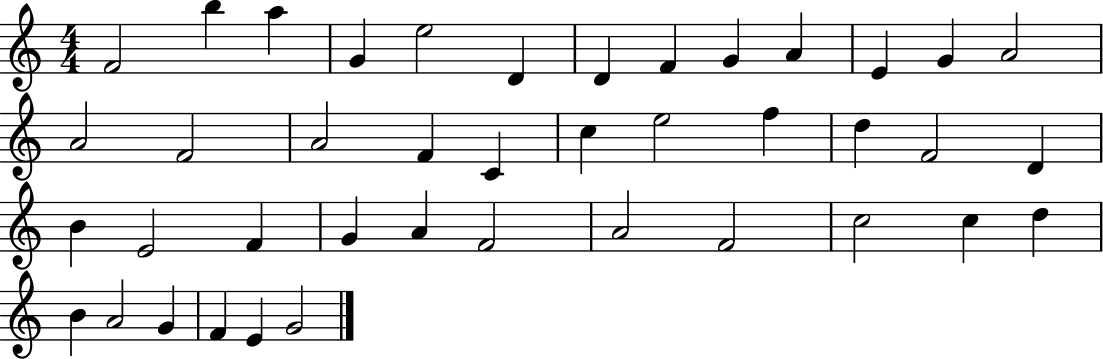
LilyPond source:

{
  \clef treble
  \numericTimeSignature
  \time 4/4
  \key c \major
  f'2 b''4 a''4 | g'4 e''2 d'4 | d'4 f'4 g'4 a'4 | e'4 g'4 a'2 | \break a'2 f'2 | a'2 f'4 c'4 | c''4 e''2 f''4 | d''4 f'2 d'4 | \break b'4 e'2 f'4 | g'4 a'4 f'2 | a'2 f'2 | c''2 c''4 d''4 | \break b'4 a'2 g'4 | f'4 e'4 g'2 | \bar "|."
}